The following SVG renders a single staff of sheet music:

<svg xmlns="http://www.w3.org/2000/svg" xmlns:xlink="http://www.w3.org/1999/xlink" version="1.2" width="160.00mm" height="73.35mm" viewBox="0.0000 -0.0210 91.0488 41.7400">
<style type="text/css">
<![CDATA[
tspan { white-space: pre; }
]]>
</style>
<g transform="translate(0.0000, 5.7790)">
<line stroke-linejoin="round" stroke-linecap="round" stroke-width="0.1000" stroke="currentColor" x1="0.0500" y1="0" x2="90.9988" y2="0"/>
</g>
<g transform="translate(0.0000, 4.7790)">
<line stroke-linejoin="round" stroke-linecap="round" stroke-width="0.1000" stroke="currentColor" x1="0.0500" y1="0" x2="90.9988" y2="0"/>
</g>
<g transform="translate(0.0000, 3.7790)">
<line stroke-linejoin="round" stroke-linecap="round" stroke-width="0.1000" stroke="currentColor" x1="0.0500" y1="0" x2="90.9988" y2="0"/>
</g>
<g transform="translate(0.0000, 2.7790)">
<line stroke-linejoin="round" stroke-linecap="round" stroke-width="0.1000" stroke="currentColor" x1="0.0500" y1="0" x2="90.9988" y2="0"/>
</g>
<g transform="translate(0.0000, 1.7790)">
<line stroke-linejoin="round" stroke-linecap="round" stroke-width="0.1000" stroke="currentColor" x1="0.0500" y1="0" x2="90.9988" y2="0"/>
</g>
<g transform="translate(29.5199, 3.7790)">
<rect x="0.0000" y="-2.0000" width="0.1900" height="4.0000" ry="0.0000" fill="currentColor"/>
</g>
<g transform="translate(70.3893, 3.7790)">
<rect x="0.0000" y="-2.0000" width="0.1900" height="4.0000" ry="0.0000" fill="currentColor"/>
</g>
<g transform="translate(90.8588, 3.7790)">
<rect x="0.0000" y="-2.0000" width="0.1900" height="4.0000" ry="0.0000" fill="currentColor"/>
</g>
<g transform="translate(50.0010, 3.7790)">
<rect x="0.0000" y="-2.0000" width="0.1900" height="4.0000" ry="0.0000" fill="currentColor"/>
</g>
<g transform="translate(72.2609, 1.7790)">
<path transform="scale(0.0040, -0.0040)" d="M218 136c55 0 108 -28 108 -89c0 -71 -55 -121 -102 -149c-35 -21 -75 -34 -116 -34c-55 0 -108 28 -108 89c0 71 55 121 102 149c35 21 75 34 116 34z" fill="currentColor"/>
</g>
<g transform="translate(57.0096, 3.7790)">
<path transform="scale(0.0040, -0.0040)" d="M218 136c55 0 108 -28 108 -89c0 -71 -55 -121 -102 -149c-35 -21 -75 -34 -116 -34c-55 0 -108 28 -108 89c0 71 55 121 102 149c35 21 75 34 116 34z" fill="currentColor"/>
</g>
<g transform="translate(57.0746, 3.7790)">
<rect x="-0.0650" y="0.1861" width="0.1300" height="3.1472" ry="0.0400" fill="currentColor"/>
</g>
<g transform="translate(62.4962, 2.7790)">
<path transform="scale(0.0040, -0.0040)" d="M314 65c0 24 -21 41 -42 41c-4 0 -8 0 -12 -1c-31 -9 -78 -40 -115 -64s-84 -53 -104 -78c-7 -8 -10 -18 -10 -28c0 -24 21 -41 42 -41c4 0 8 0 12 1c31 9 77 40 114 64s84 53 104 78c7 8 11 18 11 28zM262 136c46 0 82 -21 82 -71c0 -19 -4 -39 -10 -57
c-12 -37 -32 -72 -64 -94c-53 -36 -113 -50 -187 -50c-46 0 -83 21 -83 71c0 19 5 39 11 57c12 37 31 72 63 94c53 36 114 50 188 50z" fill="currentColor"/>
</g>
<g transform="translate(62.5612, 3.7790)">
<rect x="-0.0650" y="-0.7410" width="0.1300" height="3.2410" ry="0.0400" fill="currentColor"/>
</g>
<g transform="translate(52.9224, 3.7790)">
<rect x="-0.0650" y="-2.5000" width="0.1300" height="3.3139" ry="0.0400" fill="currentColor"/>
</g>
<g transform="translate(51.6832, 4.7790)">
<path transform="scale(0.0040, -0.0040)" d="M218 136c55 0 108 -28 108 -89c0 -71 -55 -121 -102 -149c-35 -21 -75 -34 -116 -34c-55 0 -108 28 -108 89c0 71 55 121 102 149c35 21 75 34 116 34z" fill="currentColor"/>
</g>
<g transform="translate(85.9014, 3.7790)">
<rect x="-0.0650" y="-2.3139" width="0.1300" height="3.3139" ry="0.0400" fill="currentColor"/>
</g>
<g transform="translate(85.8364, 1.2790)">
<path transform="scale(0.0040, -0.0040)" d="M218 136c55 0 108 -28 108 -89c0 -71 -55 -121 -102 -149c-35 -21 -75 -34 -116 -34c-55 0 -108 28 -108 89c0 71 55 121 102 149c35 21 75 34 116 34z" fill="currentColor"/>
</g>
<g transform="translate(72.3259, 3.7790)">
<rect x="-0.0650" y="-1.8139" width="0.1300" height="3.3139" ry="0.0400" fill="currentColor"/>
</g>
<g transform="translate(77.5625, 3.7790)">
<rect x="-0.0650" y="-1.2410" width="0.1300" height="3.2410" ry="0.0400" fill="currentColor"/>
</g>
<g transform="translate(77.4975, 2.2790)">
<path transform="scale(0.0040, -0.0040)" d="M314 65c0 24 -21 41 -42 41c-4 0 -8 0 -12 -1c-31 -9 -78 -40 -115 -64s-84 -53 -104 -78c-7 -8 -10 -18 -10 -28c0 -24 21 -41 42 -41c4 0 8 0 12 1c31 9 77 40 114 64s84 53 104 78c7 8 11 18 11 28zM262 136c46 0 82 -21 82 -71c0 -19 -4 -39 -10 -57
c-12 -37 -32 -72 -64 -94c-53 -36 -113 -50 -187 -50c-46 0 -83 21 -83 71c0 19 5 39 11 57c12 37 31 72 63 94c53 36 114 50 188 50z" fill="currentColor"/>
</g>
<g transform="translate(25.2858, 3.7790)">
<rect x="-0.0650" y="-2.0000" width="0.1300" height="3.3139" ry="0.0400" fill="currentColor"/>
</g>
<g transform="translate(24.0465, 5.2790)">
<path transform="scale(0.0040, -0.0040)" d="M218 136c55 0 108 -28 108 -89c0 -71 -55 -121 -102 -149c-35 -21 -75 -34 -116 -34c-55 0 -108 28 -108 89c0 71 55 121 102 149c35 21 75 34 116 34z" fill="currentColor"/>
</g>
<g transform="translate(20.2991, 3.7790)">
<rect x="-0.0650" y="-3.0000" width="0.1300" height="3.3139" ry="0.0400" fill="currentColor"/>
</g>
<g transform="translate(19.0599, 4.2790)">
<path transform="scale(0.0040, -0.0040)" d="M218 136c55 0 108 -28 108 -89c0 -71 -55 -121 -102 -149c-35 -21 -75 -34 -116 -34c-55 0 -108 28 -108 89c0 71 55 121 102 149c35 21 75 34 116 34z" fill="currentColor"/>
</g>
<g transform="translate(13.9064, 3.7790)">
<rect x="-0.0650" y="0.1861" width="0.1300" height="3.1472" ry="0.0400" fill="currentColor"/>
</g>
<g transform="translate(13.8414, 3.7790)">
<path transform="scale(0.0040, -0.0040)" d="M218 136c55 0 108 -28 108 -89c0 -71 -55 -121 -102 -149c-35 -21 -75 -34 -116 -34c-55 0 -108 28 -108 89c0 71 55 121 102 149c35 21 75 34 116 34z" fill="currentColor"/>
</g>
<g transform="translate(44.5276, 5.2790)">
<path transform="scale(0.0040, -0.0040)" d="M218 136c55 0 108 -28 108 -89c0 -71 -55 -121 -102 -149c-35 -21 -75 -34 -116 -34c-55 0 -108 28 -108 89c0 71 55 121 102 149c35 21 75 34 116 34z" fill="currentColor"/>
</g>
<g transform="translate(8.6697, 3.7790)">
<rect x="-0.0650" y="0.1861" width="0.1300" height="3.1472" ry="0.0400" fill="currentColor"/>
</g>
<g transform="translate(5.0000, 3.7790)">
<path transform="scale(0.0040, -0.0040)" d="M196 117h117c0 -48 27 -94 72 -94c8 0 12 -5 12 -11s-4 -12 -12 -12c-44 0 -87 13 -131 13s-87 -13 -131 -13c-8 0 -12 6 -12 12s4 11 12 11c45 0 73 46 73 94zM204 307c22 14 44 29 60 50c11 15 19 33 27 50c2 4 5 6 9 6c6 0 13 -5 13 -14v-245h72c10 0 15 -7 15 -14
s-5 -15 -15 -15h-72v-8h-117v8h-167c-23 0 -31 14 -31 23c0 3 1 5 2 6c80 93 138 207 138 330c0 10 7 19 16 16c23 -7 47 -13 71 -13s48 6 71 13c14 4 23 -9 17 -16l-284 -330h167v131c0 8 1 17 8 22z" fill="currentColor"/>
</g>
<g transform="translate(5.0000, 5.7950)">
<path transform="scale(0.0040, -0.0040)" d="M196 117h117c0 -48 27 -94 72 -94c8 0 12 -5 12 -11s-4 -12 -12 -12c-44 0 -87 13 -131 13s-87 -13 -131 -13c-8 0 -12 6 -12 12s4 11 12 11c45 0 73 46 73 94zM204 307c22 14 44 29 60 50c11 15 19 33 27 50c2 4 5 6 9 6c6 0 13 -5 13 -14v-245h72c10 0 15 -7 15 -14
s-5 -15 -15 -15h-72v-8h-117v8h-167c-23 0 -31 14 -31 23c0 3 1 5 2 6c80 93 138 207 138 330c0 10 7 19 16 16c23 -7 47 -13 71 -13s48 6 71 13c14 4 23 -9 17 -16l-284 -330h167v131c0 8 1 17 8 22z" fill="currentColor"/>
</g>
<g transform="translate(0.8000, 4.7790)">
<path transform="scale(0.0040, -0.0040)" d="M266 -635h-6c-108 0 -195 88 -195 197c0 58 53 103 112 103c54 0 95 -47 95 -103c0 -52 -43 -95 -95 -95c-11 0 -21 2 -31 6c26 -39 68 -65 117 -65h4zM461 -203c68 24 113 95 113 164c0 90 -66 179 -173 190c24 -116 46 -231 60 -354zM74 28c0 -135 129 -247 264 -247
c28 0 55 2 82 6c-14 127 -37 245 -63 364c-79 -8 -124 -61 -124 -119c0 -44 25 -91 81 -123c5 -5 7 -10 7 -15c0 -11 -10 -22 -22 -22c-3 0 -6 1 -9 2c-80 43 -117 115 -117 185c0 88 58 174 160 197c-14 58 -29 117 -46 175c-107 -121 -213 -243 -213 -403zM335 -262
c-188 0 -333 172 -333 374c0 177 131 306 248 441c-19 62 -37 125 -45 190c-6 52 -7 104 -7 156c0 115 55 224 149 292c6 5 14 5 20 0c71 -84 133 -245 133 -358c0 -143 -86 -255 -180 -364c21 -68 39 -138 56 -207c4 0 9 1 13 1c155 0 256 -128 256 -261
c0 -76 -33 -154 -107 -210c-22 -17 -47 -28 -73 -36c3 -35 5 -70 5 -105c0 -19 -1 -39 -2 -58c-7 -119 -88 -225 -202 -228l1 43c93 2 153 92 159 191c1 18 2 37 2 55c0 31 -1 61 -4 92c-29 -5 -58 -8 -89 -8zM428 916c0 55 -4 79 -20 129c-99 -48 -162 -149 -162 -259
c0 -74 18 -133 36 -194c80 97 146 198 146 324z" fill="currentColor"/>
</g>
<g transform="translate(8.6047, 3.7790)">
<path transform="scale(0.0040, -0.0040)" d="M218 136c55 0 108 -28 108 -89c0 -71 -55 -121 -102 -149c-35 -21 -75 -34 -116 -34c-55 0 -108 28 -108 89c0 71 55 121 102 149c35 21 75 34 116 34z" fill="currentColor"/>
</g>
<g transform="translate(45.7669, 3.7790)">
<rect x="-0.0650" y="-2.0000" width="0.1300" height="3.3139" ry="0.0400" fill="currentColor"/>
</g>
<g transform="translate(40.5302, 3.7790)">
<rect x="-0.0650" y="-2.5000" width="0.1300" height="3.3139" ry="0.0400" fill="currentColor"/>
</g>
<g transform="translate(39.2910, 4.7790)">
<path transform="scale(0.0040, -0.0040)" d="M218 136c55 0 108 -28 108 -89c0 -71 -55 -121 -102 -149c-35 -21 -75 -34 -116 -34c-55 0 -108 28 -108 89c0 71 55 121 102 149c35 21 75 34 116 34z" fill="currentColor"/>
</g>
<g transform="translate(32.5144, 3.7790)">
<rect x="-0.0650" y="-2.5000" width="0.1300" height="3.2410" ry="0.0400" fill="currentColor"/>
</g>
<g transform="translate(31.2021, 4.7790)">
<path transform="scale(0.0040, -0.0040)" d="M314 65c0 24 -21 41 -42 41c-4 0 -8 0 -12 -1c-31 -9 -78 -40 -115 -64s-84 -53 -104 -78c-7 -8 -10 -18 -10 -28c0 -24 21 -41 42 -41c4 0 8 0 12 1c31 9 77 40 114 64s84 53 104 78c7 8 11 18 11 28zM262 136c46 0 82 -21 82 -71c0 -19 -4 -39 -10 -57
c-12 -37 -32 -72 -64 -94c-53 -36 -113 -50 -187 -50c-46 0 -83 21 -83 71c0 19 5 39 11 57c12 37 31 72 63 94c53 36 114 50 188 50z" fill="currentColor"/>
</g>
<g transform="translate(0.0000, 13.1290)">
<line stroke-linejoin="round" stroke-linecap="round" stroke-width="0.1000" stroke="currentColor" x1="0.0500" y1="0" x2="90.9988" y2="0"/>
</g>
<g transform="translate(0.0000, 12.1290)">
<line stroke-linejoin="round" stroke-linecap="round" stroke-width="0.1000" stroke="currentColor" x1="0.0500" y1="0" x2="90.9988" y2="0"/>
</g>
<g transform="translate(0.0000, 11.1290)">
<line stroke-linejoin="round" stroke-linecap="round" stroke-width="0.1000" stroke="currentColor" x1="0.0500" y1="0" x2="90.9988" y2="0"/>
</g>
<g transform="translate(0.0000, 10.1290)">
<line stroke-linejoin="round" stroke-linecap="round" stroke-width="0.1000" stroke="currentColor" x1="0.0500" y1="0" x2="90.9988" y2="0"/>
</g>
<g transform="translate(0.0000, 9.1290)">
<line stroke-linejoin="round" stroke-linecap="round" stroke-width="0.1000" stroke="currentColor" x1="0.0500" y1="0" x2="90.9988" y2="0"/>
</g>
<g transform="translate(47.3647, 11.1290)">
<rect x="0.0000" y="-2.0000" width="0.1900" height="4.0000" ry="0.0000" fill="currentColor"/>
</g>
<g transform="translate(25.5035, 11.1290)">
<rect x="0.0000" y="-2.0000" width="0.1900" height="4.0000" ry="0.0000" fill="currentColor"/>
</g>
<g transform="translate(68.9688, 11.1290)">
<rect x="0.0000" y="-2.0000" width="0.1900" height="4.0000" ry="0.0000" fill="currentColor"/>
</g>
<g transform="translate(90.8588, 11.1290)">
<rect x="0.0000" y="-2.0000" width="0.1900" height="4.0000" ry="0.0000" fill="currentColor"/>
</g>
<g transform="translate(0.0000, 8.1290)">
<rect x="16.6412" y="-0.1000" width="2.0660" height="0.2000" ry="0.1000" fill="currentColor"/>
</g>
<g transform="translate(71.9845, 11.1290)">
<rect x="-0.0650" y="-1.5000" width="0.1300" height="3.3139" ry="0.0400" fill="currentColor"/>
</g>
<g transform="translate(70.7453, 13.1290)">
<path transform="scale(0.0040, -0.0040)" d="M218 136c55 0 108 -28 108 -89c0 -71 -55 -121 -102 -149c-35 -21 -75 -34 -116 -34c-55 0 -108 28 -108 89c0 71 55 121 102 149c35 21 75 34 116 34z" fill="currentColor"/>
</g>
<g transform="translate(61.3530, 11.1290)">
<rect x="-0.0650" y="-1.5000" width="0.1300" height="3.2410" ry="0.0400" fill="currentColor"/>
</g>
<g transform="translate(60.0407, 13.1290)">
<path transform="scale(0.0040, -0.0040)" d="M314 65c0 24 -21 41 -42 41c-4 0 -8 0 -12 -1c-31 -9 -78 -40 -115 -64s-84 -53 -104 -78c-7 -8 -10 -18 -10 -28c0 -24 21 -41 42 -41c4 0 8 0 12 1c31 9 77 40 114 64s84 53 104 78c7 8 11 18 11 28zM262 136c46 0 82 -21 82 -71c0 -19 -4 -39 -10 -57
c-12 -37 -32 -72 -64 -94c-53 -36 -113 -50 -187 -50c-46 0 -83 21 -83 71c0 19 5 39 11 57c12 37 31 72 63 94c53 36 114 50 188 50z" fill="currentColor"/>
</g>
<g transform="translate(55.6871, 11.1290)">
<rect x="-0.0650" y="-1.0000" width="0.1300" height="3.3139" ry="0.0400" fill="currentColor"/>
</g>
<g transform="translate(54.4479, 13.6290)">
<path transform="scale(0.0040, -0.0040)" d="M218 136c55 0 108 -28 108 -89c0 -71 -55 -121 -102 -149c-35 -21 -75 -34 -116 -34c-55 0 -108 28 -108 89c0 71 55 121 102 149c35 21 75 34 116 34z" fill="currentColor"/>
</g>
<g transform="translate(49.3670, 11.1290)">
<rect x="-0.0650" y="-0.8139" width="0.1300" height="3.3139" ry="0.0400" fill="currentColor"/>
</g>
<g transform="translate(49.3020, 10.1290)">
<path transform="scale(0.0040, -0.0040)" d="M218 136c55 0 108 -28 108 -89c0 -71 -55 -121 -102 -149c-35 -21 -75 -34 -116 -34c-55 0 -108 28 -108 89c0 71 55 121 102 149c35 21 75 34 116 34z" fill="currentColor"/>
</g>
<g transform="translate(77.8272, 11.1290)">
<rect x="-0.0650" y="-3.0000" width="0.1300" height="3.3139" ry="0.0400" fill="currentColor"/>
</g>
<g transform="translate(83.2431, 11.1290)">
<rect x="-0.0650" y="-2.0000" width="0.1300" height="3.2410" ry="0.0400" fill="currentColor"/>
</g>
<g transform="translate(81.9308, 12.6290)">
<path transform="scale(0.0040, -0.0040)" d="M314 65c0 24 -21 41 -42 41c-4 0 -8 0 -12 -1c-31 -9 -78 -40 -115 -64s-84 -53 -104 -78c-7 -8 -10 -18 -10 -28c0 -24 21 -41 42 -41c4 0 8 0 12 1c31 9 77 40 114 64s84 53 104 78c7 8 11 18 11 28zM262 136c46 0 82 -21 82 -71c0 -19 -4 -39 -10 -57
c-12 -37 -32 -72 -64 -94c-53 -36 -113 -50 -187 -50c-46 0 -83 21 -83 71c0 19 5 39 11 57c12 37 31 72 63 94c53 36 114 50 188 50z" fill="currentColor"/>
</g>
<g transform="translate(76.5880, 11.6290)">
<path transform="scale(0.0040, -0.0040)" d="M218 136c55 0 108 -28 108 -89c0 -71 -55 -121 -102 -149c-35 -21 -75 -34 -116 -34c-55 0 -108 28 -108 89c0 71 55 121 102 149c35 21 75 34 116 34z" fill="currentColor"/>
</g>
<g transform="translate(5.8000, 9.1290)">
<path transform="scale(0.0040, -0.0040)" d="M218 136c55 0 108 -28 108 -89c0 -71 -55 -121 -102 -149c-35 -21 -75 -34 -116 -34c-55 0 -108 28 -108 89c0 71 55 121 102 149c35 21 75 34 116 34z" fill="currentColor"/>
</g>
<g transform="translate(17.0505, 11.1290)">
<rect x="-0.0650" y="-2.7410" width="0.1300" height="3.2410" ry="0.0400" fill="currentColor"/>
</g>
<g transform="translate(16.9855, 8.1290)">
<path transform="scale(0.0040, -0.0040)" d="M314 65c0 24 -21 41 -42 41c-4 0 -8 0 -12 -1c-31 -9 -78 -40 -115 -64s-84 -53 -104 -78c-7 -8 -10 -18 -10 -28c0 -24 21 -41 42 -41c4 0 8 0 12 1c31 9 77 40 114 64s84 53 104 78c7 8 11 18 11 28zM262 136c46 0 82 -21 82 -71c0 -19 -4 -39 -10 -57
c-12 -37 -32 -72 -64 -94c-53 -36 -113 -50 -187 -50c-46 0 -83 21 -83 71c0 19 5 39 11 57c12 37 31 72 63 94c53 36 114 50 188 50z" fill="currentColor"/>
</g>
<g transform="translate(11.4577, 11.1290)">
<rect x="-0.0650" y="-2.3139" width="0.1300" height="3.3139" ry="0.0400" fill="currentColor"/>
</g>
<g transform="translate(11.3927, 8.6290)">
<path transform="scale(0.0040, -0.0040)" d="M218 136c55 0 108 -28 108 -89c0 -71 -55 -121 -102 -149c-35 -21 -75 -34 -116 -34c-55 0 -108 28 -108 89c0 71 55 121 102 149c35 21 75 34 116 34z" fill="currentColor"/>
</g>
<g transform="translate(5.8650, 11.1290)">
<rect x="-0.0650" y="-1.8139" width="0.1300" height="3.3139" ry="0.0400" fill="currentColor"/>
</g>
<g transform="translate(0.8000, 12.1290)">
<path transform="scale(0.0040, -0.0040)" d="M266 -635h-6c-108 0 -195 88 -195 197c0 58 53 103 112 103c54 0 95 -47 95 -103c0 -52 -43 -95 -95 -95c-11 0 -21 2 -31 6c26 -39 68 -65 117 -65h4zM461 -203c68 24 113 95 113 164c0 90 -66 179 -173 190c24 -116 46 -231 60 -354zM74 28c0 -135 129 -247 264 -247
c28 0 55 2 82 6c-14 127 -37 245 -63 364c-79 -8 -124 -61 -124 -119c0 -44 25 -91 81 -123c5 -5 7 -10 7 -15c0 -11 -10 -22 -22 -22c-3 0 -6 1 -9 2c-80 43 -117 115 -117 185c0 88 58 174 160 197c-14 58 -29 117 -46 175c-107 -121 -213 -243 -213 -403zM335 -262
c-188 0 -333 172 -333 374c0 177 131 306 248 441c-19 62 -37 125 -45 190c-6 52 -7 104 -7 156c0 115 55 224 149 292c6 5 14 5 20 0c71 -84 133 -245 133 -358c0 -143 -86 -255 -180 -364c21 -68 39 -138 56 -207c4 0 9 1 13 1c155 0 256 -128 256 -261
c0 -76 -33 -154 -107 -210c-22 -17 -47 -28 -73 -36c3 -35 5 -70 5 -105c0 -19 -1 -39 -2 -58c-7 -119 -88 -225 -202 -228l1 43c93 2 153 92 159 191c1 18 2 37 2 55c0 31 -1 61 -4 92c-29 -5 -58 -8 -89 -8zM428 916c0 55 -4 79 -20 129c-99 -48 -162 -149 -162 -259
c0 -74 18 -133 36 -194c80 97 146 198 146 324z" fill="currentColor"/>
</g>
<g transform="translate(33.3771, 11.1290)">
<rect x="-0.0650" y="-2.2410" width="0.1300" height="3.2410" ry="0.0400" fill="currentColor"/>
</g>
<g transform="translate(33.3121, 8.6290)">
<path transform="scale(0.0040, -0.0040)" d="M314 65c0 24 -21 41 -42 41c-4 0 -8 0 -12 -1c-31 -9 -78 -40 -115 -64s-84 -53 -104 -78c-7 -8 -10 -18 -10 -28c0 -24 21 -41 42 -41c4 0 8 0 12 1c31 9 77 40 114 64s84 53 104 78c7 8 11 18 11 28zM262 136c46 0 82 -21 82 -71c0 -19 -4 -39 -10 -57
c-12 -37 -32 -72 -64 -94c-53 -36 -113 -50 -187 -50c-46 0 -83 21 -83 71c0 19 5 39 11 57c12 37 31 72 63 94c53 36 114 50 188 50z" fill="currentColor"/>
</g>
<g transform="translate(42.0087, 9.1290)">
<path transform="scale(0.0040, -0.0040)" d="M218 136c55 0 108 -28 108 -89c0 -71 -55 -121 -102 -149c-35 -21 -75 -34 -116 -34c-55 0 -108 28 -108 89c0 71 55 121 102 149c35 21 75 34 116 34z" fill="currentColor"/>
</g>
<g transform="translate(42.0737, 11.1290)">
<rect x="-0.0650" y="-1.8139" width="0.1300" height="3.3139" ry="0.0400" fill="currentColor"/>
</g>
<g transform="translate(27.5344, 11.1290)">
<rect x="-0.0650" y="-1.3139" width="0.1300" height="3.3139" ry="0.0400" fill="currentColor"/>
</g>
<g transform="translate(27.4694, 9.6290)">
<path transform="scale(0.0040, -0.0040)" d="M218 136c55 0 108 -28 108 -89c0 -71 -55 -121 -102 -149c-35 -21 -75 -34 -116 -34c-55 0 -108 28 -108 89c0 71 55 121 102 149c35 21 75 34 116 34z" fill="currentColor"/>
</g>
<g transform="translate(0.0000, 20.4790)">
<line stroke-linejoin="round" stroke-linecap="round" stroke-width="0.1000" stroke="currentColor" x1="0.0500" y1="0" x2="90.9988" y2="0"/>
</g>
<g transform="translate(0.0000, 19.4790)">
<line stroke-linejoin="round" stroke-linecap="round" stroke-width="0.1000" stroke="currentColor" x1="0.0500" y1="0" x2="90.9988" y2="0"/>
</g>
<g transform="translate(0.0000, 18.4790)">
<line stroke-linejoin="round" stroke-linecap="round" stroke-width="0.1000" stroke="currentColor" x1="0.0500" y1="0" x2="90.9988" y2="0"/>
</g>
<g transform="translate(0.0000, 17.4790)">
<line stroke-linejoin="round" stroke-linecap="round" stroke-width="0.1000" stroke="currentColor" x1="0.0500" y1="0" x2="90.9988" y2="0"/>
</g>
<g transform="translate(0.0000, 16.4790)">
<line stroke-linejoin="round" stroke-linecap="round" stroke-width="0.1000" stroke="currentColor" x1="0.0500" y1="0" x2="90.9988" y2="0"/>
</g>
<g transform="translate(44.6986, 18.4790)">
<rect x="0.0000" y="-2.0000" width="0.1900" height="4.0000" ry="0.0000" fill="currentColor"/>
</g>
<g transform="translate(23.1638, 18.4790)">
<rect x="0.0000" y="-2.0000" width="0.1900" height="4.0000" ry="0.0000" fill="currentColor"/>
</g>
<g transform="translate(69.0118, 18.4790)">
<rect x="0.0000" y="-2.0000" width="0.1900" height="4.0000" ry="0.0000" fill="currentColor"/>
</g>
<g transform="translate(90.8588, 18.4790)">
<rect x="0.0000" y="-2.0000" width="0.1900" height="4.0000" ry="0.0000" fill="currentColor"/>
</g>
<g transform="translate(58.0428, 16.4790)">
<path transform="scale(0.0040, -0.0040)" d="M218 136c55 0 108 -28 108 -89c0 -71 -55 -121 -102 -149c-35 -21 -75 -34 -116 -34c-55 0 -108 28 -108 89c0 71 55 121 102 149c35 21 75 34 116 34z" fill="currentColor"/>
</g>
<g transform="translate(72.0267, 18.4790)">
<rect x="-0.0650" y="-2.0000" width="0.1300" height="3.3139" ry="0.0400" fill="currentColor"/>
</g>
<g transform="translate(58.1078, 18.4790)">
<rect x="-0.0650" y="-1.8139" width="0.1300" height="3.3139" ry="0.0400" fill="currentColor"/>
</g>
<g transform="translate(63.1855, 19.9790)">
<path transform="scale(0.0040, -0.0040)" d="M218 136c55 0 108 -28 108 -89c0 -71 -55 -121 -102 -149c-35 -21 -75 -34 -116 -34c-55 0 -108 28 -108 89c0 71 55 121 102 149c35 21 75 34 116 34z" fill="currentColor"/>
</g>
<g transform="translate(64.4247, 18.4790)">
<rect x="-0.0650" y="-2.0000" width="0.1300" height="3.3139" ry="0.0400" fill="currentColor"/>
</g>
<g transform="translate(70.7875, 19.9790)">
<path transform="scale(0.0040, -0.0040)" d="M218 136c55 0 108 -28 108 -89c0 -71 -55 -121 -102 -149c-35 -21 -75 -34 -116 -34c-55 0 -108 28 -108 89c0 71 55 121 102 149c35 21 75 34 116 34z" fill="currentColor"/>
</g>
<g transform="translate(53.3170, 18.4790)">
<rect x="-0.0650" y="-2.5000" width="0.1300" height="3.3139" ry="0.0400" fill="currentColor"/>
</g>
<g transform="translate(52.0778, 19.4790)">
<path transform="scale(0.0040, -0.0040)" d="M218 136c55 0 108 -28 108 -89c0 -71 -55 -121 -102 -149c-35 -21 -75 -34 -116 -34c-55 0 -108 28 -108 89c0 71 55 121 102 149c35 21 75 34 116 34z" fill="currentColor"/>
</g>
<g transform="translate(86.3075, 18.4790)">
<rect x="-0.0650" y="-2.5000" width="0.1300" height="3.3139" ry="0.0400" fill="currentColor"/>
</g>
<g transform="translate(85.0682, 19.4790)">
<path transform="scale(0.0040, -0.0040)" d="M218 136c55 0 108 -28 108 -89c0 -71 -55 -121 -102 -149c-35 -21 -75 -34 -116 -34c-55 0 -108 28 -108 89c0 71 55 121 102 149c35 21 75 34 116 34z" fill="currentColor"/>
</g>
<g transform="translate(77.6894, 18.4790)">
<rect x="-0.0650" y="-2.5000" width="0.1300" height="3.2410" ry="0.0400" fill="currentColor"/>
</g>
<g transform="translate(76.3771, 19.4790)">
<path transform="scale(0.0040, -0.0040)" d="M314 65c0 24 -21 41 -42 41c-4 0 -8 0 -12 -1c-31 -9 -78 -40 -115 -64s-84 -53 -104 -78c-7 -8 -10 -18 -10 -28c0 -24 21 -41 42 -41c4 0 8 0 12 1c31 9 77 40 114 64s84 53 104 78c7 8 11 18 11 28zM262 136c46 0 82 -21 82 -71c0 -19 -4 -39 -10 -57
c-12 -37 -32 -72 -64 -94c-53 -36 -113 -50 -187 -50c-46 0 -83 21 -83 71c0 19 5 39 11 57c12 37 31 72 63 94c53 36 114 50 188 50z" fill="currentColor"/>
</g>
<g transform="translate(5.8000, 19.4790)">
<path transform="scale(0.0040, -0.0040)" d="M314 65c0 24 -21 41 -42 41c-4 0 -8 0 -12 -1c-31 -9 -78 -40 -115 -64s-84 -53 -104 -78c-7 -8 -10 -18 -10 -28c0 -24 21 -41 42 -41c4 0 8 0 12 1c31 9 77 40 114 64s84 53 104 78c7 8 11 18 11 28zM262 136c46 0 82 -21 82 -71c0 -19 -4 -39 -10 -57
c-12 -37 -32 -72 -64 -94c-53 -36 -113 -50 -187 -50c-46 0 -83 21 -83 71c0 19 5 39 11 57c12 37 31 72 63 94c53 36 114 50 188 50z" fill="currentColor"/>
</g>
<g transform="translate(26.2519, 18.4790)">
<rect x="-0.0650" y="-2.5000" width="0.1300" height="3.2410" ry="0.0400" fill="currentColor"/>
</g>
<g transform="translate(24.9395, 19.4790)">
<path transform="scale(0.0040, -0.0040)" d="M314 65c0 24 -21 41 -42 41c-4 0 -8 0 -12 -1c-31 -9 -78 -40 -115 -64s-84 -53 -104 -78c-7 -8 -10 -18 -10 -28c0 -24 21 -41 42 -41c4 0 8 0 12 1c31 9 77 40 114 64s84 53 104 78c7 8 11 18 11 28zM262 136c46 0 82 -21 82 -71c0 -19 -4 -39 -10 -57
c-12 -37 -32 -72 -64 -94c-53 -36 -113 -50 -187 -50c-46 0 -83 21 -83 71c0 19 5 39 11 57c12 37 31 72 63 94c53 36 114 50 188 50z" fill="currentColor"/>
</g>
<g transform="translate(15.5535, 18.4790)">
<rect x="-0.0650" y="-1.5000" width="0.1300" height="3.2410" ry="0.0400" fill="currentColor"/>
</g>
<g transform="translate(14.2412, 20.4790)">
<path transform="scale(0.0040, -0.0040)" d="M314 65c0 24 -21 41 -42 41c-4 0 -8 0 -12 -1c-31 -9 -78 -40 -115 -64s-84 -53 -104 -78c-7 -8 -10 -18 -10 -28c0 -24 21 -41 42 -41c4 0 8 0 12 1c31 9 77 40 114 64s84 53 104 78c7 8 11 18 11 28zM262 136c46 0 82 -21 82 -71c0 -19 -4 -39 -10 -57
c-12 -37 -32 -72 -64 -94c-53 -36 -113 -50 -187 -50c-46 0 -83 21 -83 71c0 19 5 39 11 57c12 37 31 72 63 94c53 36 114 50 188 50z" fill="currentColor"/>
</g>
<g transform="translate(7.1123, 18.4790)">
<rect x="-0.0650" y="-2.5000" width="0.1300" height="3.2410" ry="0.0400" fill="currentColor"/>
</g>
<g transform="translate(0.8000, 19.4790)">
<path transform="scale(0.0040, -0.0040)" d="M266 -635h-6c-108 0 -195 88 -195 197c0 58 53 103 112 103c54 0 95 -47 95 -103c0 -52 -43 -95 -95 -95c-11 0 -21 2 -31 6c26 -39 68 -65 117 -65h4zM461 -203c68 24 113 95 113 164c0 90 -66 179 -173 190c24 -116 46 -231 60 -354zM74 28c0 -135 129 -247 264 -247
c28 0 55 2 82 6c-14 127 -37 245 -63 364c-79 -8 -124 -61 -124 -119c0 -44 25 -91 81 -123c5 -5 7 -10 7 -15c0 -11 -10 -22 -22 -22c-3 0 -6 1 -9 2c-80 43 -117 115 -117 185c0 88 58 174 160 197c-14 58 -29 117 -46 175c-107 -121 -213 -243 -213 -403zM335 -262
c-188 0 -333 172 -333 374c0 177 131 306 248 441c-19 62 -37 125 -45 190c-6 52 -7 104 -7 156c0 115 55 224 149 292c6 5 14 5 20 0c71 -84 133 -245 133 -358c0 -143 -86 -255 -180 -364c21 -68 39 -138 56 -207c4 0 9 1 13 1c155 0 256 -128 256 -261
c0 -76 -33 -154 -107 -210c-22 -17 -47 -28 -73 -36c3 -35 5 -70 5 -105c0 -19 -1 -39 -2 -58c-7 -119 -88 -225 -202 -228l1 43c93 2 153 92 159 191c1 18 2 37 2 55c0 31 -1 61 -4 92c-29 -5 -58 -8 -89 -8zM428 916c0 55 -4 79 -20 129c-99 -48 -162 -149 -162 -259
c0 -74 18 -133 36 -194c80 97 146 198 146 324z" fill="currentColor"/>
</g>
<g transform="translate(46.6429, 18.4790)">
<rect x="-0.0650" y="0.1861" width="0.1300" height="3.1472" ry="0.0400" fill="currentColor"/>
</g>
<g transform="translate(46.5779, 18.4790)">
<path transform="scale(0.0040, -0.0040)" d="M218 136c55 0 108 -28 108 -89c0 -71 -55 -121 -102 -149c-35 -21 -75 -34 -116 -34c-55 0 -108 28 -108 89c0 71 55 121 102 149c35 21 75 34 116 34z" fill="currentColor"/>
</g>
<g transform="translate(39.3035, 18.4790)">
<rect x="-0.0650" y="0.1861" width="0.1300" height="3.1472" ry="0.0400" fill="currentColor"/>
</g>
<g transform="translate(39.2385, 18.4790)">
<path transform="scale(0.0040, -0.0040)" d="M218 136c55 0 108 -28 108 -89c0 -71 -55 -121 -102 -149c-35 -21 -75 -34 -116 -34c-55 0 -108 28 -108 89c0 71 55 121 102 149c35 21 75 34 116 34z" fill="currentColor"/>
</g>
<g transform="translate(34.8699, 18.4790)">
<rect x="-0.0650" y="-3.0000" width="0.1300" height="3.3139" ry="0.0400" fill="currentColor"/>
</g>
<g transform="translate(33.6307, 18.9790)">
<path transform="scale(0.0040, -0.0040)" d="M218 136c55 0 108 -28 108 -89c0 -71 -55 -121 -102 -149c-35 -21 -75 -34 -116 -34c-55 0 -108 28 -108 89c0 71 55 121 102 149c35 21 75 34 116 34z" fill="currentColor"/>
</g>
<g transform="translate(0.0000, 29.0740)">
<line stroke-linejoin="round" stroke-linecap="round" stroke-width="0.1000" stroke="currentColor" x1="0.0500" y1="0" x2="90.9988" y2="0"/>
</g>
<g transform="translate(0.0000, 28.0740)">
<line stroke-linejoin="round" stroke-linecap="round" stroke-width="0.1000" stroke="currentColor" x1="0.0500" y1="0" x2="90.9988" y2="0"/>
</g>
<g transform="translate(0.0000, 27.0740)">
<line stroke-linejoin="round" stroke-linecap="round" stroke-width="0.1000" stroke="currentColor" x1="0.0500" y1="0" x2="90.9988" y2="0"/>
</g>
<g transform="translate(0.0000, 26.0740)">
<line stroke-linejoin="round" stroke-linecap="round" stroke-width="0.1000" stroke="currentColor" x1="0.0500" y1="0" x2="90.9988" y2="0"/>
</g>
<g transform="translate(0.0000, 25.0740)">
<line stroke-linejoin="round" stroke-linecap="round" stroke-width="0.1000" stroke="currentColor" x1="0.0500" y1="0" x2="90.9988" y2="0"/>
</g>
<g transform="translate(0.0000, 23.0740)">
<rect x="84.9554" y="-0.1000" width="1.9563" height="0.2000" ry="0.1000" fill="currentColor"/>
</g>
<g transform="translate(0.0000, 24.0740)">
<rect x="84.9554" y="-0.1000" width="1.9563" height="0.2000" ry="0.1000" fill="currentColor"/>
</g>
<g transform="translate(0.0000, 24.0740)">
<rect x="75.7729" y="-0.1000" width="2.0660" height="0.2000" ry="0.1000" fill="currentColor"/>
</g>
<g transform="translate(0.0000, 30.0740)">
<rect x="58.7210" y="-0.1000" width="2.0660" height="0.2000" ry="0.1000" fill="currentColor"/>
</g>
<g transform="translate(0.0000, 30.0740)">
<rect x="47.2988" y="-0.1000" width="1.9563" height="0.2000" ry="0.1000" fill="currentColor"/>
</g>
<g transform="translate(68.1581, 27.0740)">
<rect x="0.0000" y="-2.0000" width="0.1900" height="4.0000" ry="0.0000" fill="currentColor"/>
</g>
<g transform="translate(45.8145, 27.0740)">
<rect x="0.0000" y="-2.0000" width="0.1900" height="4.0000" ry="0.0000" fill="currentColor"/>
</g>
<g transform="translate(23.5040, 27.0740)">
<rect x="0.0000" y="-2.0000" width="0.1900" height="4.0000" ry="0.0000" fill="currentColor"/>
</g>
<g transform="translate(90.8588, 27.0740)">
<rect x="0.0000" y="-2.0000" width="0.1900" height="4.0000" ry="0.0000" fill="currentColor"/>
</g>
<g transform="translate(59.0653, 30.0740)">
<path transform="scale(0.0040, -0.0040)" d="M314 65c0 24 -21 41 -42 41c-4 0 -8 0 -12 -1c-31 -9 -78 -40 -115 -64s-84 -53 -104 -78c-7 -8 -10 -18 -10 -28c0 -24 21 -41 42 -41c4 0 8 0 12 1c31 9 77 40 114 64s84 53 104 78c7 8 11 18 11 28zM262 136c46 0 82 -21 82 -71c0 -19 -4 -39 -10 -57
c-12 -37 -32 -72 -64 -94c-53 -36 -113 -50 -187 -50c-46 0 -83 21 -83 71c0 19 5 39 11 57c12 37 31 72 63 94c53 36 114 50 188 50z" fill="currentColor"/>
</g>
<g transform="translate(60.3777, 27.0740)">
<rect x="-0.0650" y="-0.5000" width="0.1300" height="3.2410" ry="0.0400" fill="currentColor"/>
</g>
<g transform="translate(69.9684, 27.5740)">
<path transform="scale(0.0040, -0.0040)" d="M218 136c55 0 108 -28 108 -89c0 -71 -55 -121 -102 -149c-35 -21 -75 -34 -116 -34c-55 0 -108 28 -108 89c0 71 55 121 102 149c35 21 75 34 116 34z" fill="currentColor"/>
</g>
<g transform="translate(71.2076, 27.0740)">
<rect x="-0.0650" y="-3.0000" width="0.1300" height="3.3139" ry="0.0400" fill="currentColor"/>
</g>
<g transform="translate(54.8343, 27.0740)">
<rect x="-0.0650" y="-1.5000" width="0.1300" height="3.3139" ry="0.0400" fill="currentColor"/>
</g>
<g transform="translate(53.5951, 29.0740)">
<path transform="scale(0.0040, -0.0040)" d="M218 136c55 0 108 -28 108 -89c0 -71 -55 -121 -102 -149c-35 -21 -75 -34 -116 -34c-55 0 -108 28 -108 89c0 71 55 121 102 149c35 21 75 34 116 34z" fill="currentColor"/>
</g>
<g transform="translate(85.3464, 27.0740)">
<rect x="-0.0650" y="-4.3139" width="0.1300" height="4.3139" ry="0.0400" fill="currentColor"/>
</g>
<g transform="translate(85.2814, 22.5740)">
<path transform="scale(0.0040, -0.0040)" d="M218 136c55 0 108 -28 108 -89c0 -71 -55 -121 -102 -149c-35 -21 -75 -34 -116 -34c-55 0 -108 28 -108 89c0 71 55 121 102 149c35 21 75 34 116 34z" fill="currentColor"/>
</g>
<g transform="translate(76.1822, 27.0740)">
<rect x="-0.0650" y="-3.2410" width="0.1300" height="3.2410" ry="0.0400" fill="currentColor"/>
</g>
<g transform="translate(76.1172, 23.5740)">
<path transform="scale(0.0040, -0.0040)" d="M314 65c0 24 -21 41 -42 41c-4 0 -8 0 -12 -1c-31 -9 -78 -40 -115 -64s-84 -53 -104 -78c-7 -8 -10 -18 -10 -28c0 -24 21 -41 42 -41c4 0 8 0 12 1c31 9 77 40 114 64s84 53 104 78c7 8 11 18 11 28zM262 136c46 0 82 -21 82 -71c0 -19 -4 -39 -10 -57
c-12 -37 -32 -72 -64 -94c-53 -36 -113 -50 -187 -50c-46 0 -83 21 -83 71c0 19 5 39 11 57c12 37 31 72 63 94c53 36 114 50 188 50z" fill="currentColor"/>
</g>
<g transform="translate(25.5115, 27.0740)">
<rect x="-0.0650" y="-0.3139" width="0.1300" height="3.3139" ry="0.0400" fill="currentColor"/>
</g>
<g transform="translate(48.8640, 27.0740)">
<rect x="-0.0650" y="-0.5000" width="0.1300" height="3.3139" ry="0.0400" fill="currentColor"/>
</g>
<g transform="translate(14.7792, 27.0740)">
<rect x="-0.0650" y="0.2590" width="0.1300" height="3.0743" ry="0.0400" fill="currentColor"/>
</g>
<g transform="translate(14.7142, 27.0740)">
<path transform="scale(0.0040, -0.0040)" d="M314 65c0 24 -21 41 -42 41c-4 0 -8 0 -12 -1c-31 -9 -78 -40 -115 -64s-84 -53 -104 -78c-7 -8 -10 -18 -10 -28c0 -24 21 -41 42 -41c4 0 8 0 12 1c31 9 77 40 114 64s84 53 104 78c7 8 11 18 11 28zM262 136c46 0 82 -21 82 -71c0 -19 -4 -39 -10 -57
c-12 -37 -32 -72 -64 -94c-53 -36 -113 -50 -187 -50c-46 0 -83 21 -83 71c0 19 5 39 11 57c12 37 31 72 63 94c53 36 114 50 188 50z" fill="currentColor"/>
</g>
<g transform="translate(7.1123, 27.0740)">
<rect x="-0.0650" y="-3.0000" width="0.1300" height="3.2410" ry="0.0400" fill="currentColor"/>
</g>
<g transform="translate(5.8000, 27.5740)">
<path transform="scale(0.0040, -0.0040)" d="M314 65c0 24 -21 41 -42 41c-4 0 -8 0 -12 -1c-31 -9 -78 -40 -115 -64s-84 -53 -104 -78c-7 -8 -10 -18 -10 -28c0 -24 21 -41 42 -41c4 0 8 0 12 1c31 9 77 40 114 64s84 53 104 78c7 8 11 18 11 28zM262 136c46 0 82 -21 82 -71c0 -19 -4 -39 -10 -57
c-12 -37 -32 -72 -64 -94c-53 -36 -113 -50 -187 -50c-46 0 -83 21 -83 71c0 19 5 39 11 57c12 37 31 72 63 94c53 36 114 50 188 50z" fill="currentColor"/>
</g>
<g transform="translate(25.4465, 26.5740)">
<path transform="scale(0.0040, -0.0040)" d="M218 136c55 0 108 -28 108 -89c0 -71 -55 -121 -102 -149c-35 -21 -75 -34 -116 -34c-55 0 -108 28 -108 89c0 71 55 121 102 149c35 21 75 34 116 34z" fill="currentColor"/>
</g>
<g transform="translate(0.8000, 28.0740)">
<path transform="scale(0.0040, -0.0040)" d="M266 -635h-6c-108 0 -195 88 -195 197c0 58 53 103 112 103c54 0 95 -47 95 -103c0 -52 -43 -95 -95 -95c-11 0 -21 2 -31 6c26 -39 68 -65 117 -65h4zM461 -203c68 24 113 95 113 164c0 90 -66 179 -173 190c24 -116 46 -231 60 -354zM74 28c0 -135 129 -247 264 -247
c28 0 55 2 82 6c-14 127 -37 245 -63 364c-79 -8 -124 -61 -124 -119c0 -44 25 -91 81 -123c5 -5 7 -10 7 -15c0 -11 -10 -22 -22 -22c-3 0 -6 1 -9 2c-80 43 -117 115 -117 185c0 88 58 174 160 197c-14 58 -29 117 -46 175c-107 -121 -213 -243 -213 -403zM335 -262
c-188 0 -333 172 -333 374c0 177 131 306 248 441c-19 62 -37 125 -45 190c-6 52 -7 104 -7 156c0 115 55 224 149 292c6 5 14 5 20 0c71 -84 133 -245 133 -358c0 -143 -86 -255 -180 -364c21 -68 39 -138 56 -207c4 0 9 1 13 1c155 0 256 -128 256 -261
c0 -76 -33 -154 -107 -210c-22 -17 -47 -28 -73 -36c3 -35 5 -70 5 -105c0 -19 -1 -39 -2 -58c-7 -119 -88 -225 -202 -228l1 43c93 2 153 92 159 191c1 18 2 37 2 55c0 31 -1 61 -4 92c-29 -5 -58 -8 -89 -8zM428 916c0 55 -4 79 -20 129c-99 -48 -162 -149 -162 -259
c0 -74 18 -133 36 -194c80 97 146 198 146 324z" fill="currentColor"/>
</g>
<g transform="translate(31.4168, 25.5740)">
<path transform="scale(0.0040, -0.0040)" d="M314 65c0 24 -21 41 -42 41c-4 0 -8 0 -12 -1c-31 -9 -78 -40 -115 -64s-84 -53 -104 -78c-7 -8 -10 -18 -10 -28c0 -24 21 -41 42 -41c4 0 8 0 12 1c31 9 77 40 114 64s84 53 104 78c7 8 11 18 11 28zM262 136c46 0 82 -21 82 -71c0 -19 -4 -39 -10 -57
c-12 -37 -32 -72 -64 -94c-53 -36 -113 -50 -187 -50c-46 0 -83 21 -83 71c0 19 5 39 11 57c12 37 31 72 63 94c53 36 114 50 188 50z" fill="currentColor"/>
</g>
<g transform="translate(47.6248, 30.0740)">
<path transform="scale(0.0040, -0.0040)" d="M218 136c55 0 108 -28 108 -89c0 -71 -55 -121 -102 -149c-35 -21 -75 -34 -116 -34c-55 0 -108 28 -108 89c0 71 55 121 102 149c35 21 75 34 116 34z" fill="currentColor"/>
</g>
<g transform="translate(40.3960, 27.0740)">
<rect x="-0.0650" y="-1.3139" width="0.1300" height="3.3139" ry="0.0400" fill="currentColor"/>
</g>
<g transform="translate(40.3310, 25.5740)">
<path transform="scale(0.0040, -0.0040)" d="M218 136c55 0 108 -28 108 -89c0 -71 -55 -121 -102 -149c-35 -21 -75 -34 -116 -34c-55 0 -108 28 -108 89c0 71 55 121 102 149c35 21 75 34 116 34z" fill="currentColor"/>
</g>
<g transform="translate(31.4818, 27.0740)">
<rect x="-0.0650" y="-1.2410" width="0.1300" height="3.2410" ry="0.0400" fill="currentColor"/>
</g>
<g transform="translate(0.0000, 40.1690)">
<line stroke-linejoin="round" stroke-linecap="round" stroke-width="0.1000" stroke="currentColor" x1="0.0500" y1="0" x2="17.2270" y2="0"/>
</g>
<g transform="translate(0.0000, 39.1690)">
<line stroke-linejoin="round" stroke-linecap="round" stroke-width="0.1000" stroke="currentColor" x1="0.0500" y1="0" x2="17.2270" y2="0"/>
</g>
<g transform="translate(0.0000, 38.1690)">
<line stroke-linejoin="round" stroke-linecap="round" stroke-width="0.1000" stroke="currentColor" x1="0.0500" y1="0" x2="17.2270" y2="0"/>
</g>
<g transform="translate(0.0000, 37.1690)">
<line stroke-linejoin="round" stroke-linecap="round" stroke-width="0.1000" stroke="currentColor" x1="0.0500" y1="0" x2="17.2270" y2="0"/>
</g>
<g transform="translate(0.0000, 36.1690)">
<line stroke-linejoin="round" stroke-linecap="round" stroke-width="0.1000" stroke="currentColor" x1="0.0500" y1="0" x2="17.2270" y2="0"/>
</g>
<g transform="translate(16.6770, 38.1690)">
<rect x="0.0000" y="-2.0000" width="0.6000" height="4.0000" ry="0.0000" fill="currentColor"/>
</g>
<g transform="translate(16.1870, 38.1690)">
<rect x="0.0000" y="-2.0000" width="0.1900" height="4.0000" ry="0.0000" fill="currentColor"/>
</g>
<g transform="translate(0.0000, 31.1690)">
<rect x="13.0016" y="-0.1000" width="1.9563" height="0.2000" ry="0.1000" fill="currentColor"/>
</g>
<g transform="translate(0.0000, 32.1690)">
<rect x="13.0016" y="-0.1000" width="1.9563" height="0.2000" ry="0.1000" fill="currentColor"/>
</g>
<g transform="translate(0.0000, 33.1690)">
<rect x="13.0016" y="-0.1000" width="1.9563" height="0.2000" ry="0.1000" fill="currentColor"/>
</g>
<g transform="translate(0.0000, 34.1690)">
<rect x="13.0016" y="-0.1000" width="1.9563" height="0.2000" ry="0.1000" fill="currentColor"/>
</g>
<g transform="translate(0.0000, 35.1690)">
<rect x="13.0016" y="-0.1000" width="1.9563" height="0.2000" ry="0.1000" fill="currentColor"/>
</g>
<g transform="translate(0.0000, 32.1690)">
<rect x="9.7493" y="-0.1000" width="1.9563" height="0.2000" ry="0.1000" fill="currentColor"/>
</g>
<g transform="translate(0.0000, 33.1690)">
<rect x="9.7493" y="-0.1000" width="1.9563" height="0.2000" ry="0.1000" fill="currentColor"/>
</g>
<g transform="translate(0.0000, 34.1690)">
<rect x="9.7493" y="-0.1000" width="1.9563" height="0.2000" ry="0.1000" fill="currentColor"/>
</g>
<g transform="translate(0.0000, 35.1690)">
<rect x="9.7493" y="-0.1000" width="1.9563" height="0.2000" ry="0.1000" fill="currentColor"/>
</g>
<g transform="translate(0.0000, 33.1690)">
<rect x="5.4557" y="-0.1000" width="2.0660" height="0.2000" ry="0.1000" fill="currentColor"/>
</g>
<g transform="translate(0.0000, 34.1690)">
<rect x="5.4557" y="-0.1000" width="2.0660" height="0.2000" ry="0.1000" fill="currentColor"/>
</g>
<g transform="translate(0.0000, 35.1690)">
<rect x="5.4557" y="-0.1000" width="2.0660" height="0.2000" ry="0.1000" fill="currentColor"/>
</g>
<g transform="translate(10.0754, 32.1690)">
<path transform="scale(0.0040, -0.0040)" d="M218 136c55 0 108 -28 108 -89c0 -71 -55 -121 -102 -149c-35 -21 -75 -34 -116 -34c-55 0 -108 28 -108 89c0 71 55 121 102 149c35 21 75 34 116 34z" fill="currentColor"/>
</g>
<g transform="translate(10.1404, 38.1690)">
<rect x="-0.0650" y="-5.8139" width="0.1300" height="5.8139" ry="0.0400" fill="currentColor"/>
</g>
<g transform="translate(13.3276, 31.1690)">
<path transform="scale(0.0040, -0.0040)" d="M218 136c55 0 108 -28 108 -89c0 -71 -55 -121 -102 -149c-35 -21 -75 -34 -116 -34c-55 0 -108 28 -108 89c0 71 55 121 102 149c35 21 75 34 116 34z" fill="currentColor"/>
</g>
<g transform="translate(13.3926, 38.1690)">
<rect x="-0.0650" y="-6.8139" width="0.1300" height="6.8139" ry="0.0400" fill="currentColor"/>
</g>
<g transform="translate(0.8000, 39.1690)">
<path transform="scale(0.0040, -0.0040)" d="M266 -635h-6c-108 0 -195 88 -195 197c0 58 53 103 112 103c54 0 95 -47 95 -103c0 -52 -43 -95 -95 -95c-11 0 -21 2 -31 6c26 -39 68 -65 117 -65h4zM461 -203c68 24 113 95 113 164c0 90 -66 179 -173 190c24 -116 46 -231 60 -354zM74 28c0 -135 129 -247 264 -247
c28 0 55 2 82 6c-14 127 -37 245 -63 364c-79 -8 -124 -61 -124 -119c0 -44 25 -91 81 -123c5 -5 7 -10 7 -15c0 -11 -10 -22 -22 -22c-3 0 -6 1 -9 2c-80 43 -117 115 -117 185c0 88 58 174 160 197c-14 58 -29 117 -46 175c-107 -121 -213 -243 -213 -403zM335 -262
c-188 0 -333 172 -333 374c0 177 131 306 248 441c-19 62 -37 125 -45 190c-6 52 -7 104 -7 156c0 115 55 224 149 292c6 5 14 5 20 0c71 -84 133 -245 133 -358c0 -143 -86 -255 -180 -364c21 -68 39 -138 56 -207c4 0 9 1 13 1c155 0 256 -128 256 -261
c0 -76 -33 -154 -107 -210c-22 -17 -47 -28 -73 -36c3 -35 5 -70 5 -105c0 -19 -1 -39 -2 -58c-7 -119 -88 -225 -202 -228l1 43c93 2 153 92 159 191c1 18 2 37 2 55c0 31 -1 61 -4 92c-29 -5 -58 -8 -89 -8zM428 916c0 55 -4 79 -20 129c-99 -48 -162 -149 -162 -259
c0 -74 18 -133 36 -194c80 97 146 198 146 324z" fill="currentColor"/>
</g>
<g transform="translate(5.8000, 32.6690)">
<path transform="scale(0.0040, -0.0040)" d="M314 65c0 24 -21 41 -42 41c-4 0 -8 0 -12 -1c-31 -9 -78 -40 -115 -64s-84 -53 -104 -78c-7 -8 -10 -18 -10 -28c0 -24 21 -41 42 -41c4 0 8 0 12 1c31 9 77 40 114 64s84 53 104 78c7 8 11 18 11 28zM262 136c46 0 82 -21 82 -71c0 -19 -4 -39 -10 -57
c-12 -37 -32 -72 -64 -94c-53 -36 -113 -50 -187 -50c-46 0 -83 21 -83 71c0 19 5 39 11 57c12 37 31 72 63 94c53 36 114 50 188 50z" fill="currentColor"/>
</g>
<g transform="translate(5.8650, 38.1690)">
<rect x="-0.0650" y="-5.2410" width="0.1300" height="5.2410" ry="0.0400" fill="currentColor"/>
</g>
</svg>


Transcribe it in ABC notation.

X:1
T:
M:4/4
L:1/8
K:C
B2 B2 A2 F2 | G4 G2 F2 | G2 B2 d4 | f2 e4 g2 |
f2 g2 a4 | e2 g4 f2 | d2 D2 E4 | E2 A2 F4 |
G4 E4 | G4 A2 B2 | B2 G2 f2 F2 | F2 G4 G2 |
A4 B4 | c2 e4 e2 | C2 E2 C4 | A2 b4 d'2 |
f'4 g'2 b'2 |]